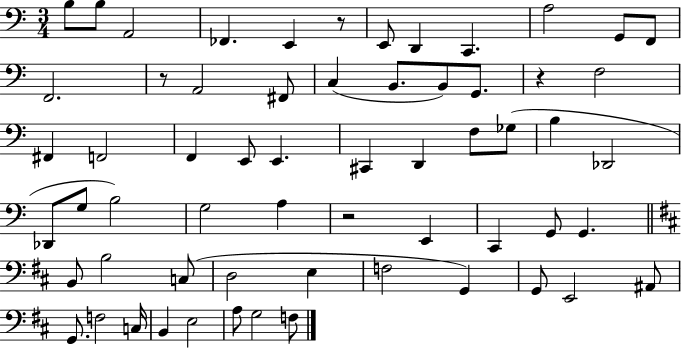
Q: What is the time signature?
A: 3/4